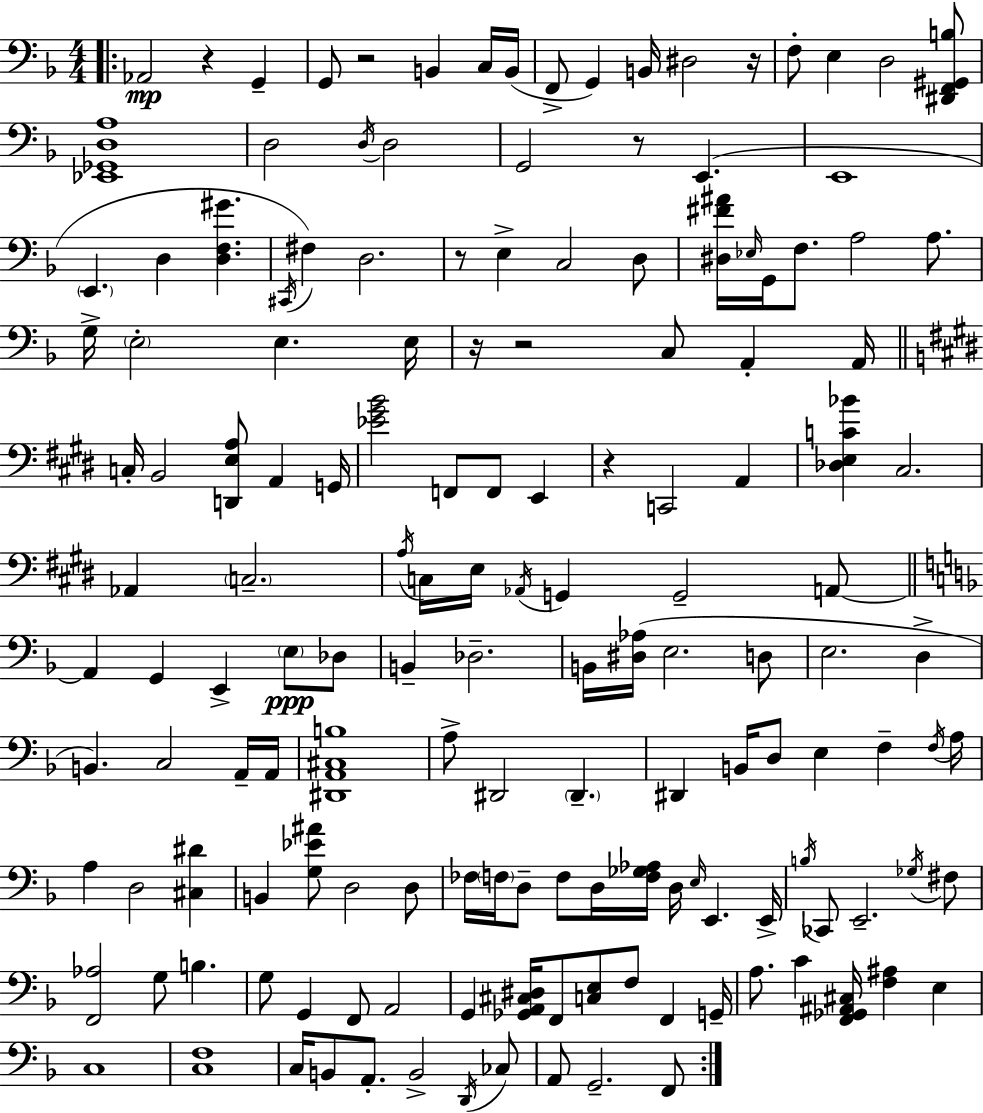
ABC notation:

X:1
T:
M:4/4
L:1/8
K:Dm clef=bass
|: !mp!_A,,4 z2 !tenuto!G,,2 | G,, z4 =B,,2 C,/2 (=B,,/2 | !accent!F,, G,,2) =B,,/2 ^D,4 z/2 | .F, E,2 D,4 [^D,,F,,^G,,=B,] |
[_E,,_G,,D,A,]8 | D,4 {/D,/2} D,4 | G,,4 z (E,,3 | E,,8 |
E,,3 D,2 [D,F,^G]3 | {/^C,,/2} ^F,2) D,6 | z !accent!E,2 C,4 D, | [^D,^F^A]/2 {_E,/2} G,,/2 =F,3/2 =A,4 =A,3/2 |
!accent!G,/2 .E,4 E,3 E,/2 | z/2 z4 C, .A,,2 A,,/2 ||
K:E clef=bass
.=C,/2 B,,4 [=D,,E,A,] A,,2 =G,,/2 | [_EGB]4 =F,, =F,, =E,,2 | z2 =C,,4 A,,2 | [_D,E,=C_B]2 ^C,6 |
_A,,2 !tenuto!=C,6 | {/A,/2} =C,/2 E,/2 {/_A,,/2} =G,,2 !tenuto!=G,,4 =A,,- ||
K:F clef=bass
A,,2 G,,2 !accent!E,,2 !ppp!E, _D, | !tenuto!=B,,2 !tenuto!_D,6 | =B,,/2 ([^D,_A,]/2 E,6 =D, | E,6 !accent!D,2 |
=B,,3) C,4 !tenuto!A,,/2 A,,/2 | [^D,,A,,^C,=B,]8 | !accent!A, ^D,,4 !tenuto!^D,,3 | ^D,,2 =B,,/2 =D, E,2 !tenuto!F,2 {/F,/2} A,/2 |
A,2 D,4 [^C,^D]2 | =B,,2 [G,_E^A] D,4 D, | _F,/2 =F,/2 !tenuto!D, =F, D,/2 [=F,_G,_A,]/2 D,/2 {E,/2} E,,3 !accent!E,,/2 | {/=B,/2} _C,, !tenuto!E,,6 {/_G,/2} ^F, |
[F,,_A,]4 G, =B,3 | G, G,,2 F,, A,,4 | G,,2 [_G,,A,,^C,^D,]/2 F,, [=C,E,] F, F,,2 !tenuto!=G,,/2 | A,3/2 C2 [F,,_G,,^A,,^C,]/2 [F,^A,]2 E,2 |
C,8 | [C,F,]8 | C,/2 =B,, .A,,3/2 !accent!=B,,4 {/D,,/2} _C, | A,, !tenuto!G,,6 F,, :|